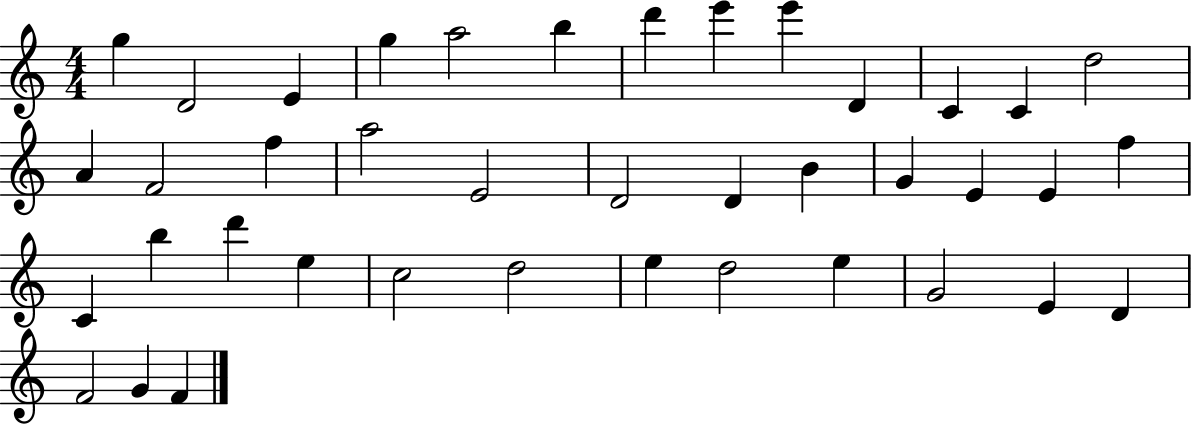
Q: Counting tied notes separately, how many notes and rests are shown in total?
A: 40